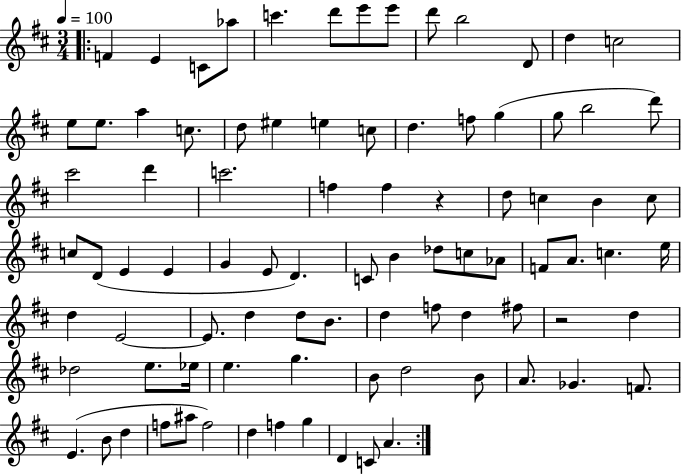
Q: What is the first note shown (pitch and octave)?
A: F4